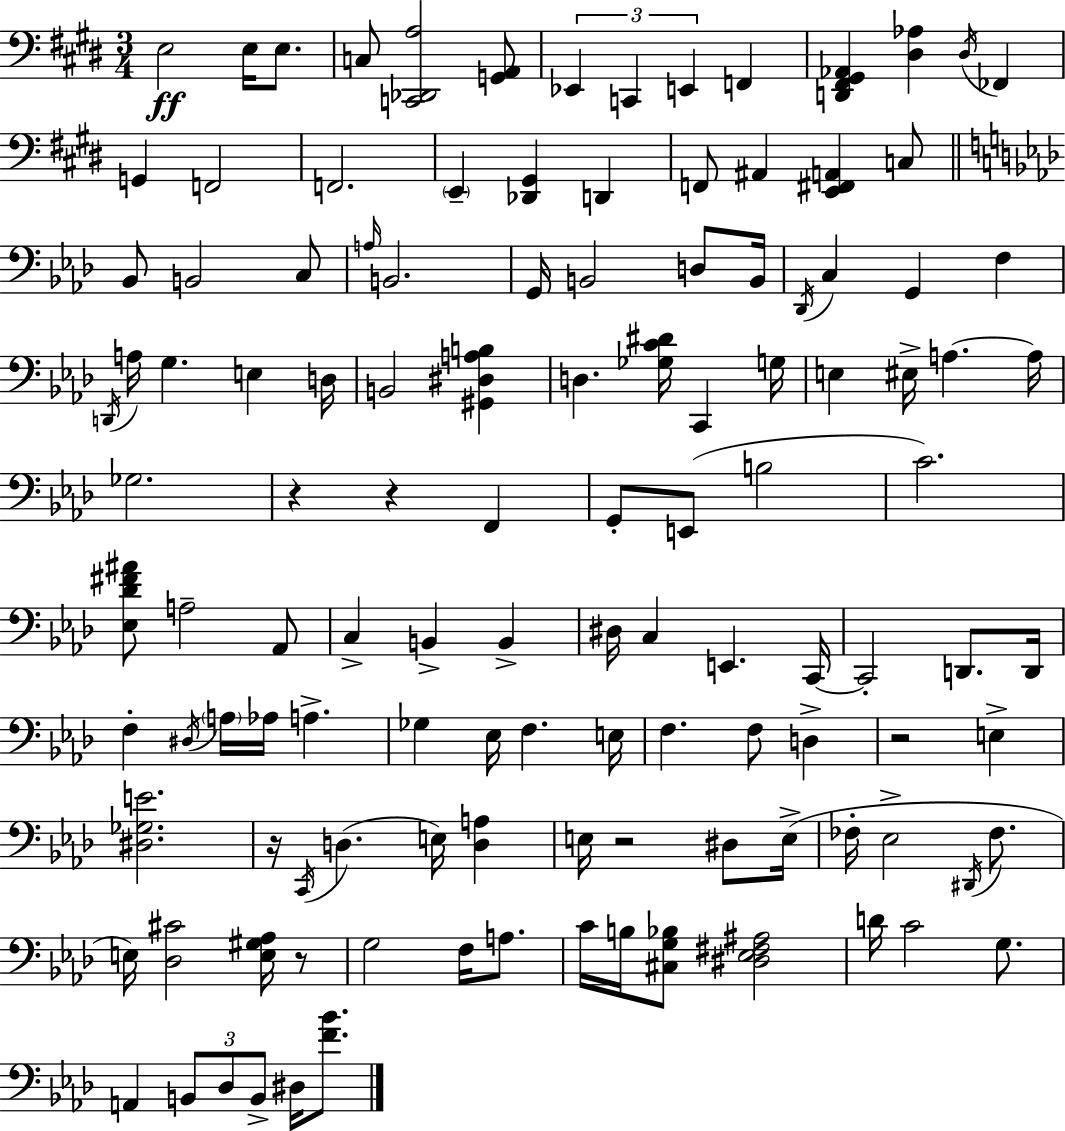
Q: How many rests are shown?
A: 6